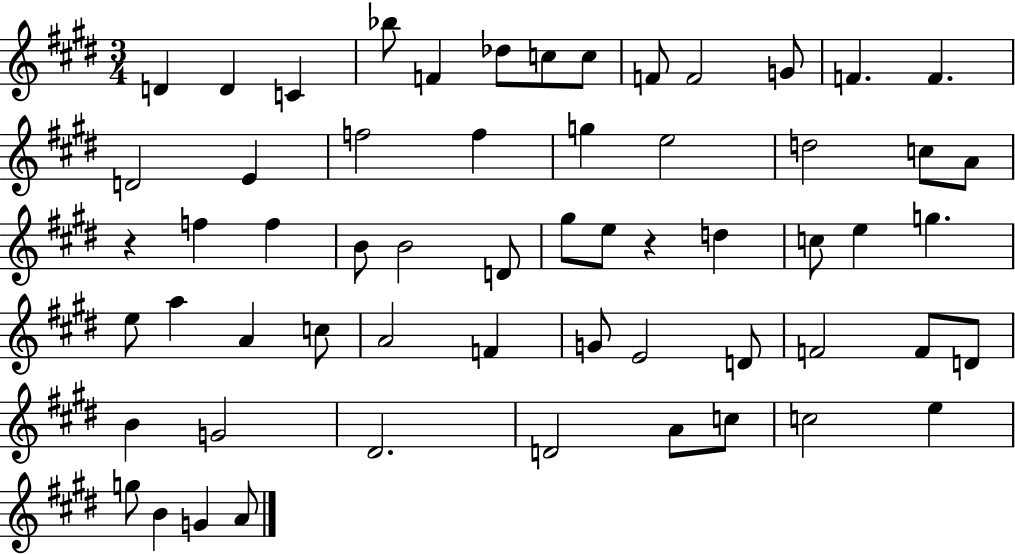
X:1
T:
M:3/4
L:1/8
K:E
=D2 =D2 =C2 | _b =F2 _d =c =c | =F =F4 =G | =F3 =F3 |
=D4 E2 | =f4 =f2 | =g2 e4 | =d4 =c A |
z2 =f2 =f2 | B B4 =D | g e z2 =d2 | =c e2 =g3 |
e a2 A2 =c | A4 =F2 | =G E4 =D | =F4 =F =D |
B2 =G4 | D6 | =D4 A =c | =c4 e2 |
=g B2 =G2 A |]